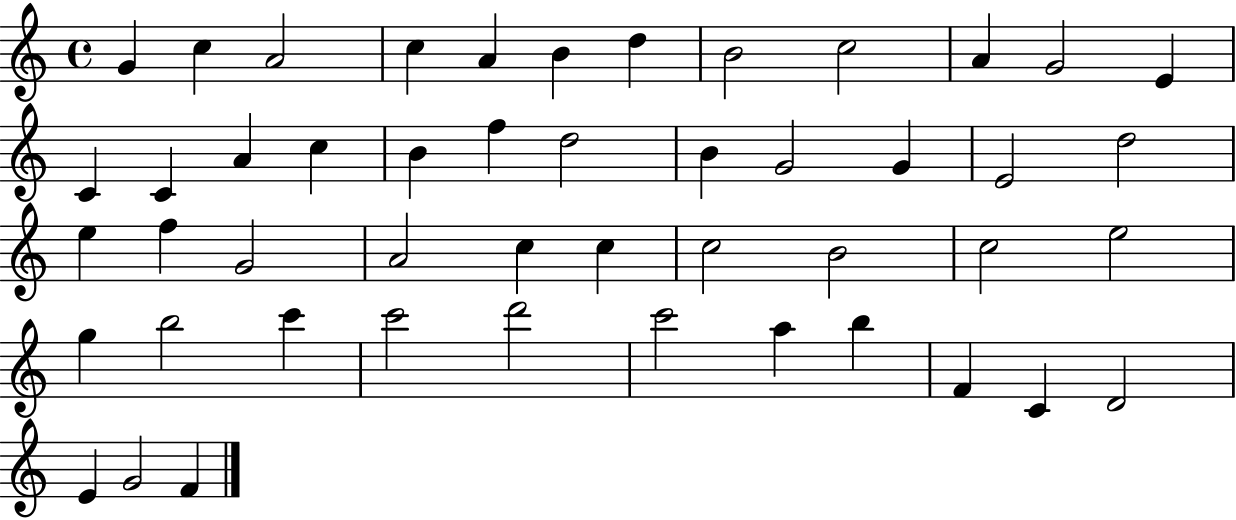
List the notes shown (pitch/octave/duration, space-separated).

G4/q C5/q A4/h C5/q A4/q B4/q D5/q B4/h C5/h A4/q G4/h E4/q C4/q C4/q A4/q C5/q B4/q F5/q D5/h B4/q G4/h G4/q E4/h D5/h E5/q F5/q G4/h A4/h C5/q C5/q C5/h B4/h C5/h E5/h G5/q B5/h C6/q C6/h D6/h C6/h A5/q B5/q F4/q C4/q D4/h E4/q G4/h F4/q